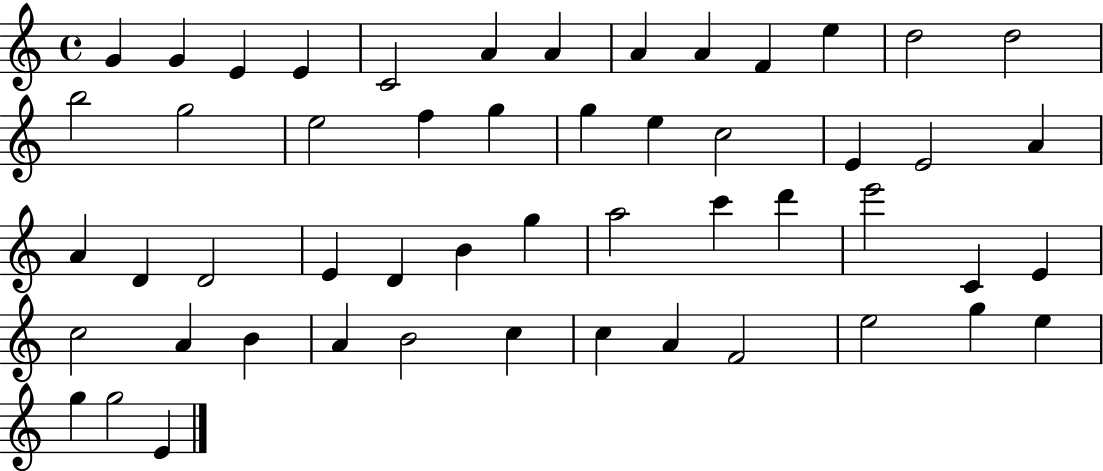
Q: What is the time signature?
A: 4/4